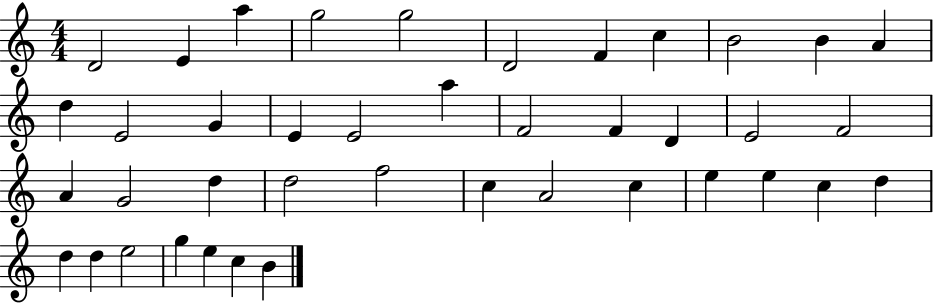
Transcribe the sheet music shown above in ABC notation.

X:1
T:
M:4/4
L:1/8
K:C
D4 E2 a2 | g4 g4 | D4 F2 c2 | B4 B2 A2 |
d2 E4 G2 | E2 E4 a2 | F4 F2 D2 | E4 F4 |
A2 G4 d2 | d4 f4 | c2 A4 c2 | e2 e2 c2 d2 |
d2 d2 e4 | g2 e2 c2 B2 |]